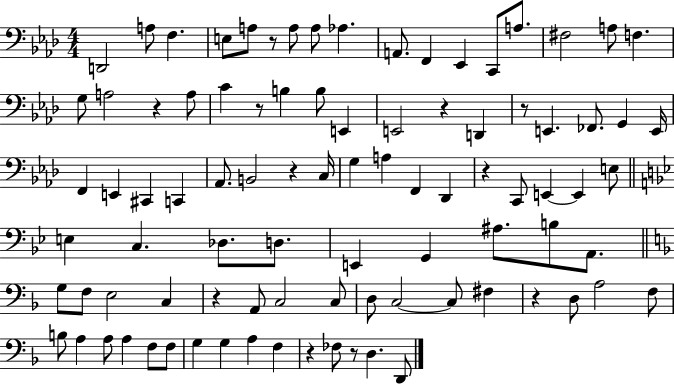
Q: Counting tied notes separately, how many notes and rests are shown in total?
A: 91